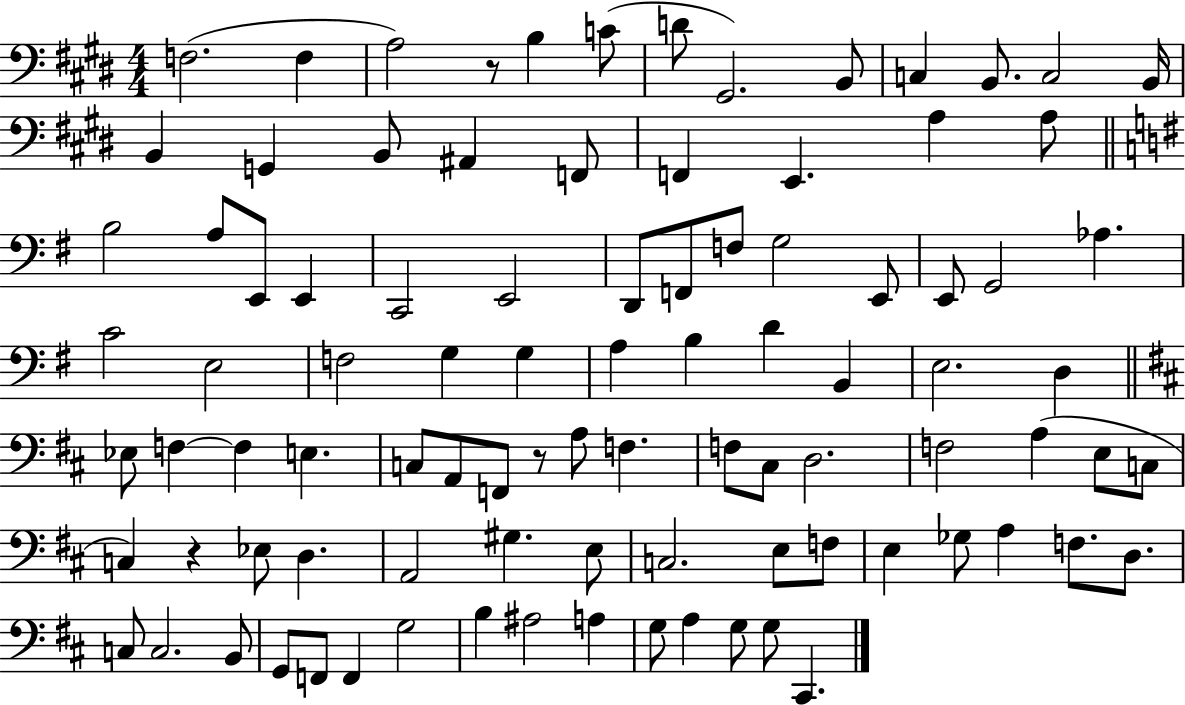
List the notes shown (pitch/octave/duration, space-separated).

F3/h. F3/q A3/h R/e B3/q C4/e D4/e G#2/h. B2/e C3/q B2/e. C3/h B2/s B2/q G2/q B2/e A#2/q F2/e F2/q E2/q. A3/q A3/e B3/h A3/e E2/e E2/q C2/h E2/h D2/e F2/e F3/e G3/h E2/e E2/e G2/h Ab3/q. C4/h E3/h F3/h G3/q G3/q A3/q B3/q D4/q B2/q E3/h. D3/q Eb3/e F3/q F3/q E3/q. C3/e A2/e F2/e R/e A3/e F3/q. F3/e C#3/e D3/h. F3/h A3/q E3/e C3/e C3/q R/q Eb3/e D3/q. A2/h G#3/q. E3/e C3/h. E3/e F3/e E3/q Gb3/e A3/q F3/e. D3/e. C3/e C3/h. B2/e G2/e F2/e F2/q G3/h B3/q A#3/h A3/q G3/e A3/q G3/e G3/e C#2/q.